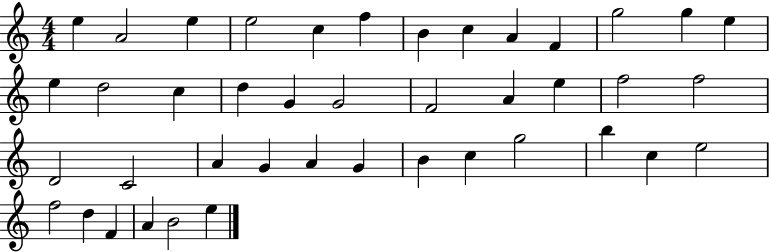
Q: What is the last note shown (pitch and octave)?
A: E5